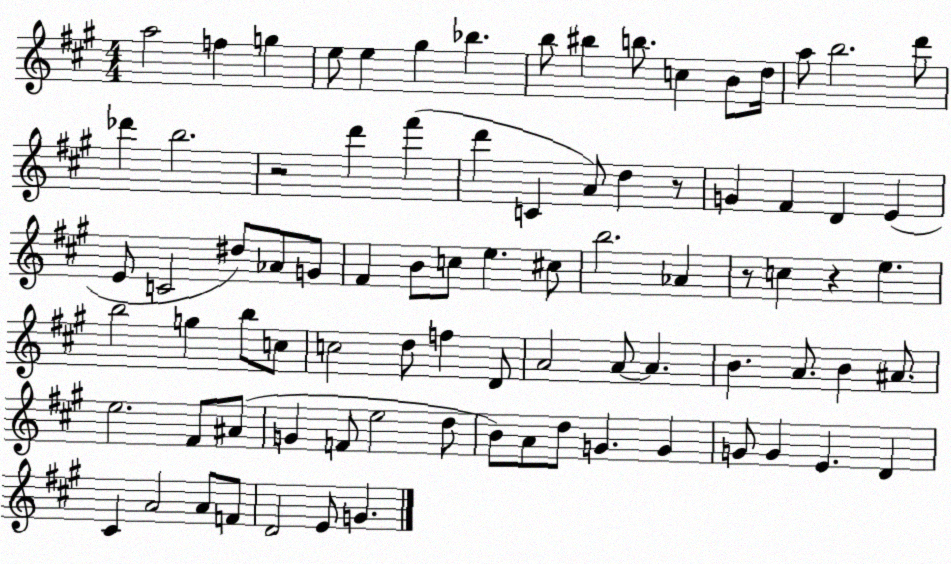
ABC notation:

X:1
T:
M:4/4
L:1/8
K:A
a4 =f2 =g2 | e e2 g2 _b3 | b ^b2 =b3/2 =c2 =B d/2 | a b6 d' |
_d'2 b6 | z4 d'2 (f'2 | d'2 =C2 A) d2 z | =G2 F2 D2 (E2 |
E =C4 ^d) _A =G | F2 B =c e3 ^c | b6 _A2 | z =c2 z2 e3 |
b4 =g2 b =c | =c4 d =f2 D | A4 A- A3 | B3 A3/2 B2 ^A3/2 |
e6 F (^A | =G2 =F e4 d | B) A d =G3 =G2 | =G =G2 E3 D2 |
C2 A4 A =F | D4 E =G3 |]